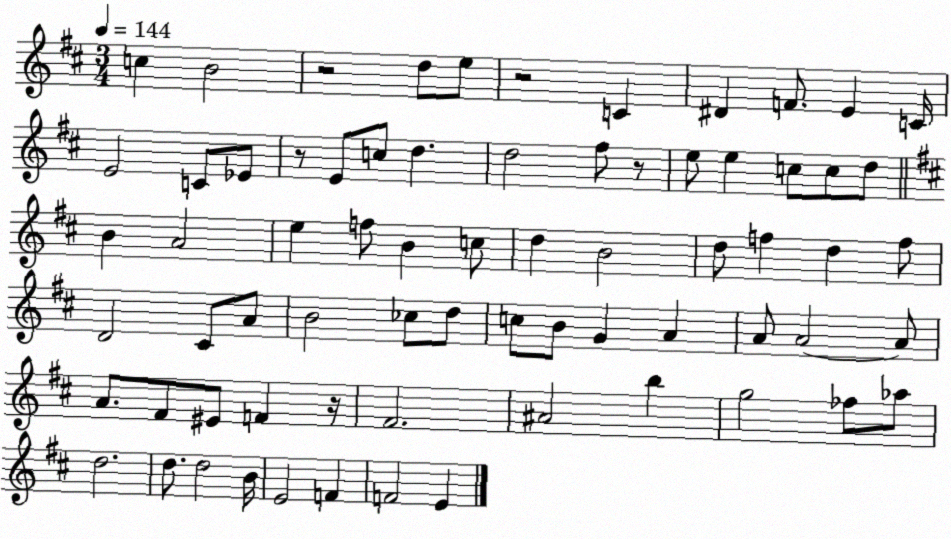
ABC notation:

X:1
T:
M:3/4
L:1/8
Q:1/4=144
K:D
=c2 B4 | z4 d e | z4 =C2 | ^D2 =F3/2 E2 =C/2 |
E4 =C _E | z E =c d3 | d4 f z | e e2 =c =c d ||
K:D
B2 A4 | e2 =f B2 =c | d2 B4 | d =f2 d2 =f |
D4 C A | B4 _c d | =c B G2 A2 | A A4- A |
A3/2 F ^E =F2 z/2 | F6 | ^A4 b2 | g4 _f _a |
d6 | d3/2 d4 B/2 | E4 =F2 | =F4 E2 |]